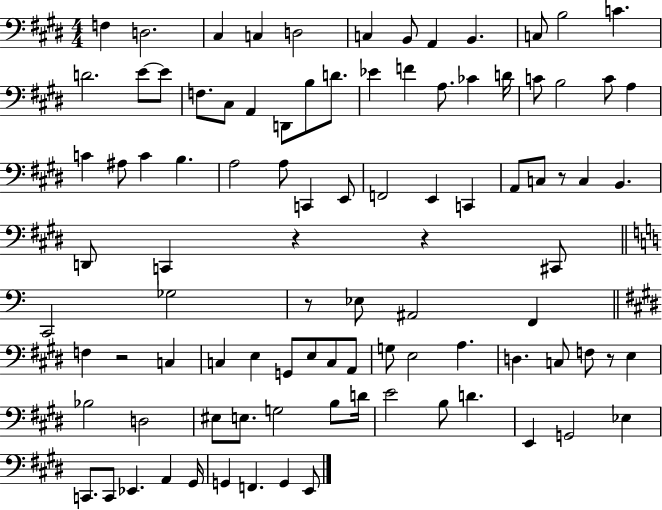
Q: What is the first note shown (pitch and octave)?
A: F3